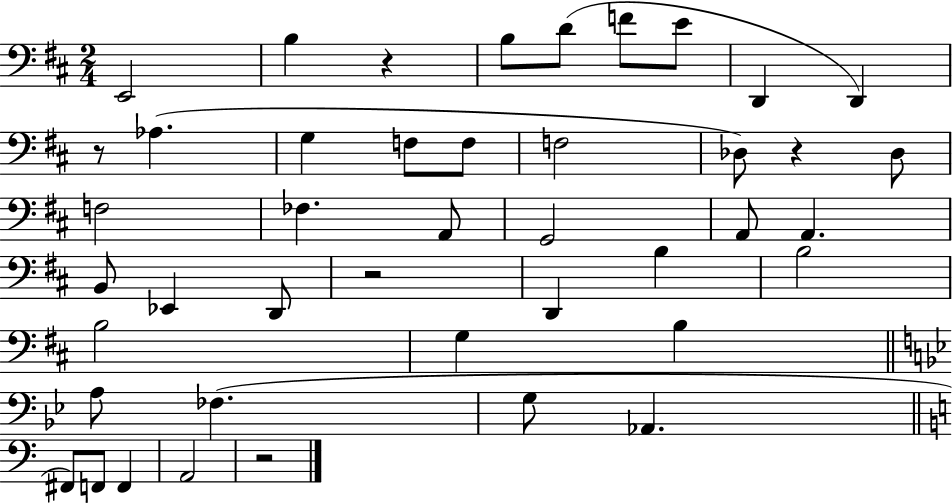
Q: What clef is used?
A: bass